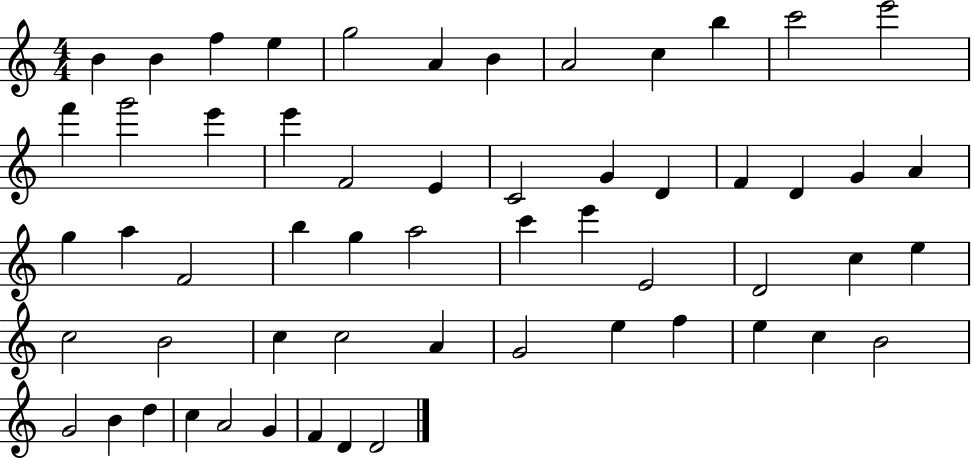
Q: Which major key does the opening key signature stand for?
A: C major